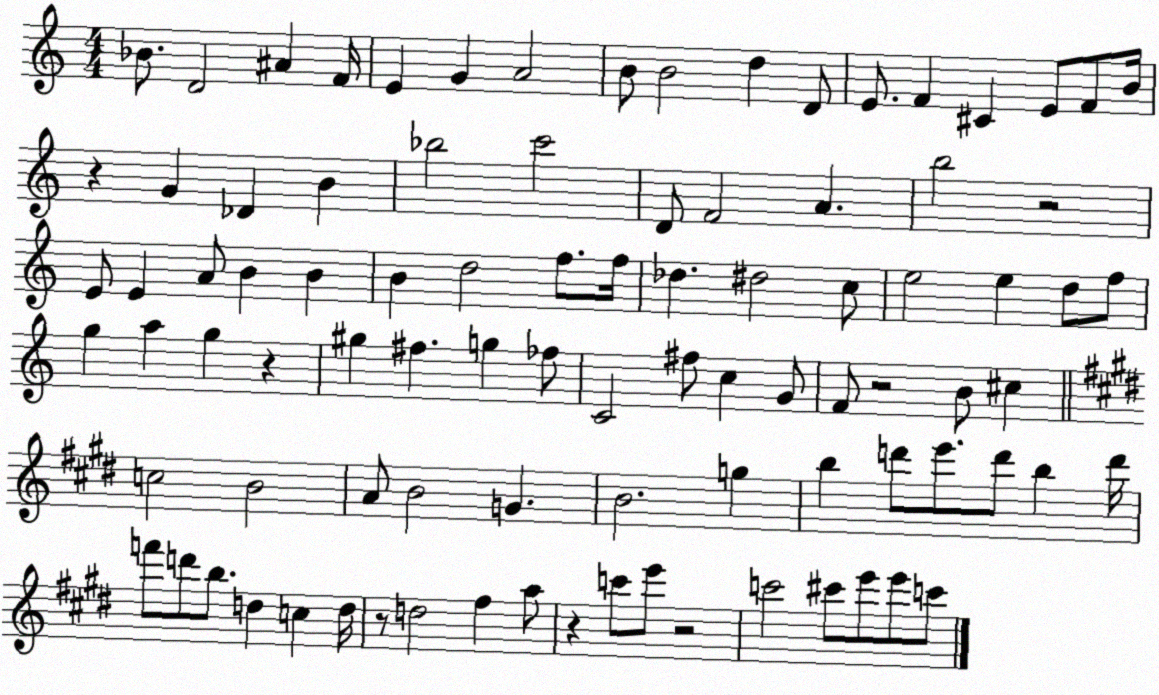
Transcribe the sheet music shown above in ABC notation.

X:1
T:
M:4/4
L:1/8
K:C
_B3/2 D4 ^A2 F/2 | E2 G2 A4 | B B4 d2 D | E3/2 F2 ^C2 E F B/2 |
z2 G2 _D2 B2 | _b4 c'4 | D F4 A3 | b4 z4 |
E E2 A B2 B2 | B2 d4 f3/2 f/2 | _d3 ^d4 c | e4 e2 d f |
g2 a2 g2 z2 | ^g2 ^f3 =g2 _f | C4 ^f c2 G | F z4 B ^c2 ||
K:E
=c4 B4 | A B4 =G3 | B6 =g2 | b2 =d' e'3/2 =d' b2 =d'/2 |
=f' =d' b3/2 =d2 =c2 =d/2 | z =d4 f2 a | z2 =c' e' z4 | =c'4 ^c' e' e' =c' |]